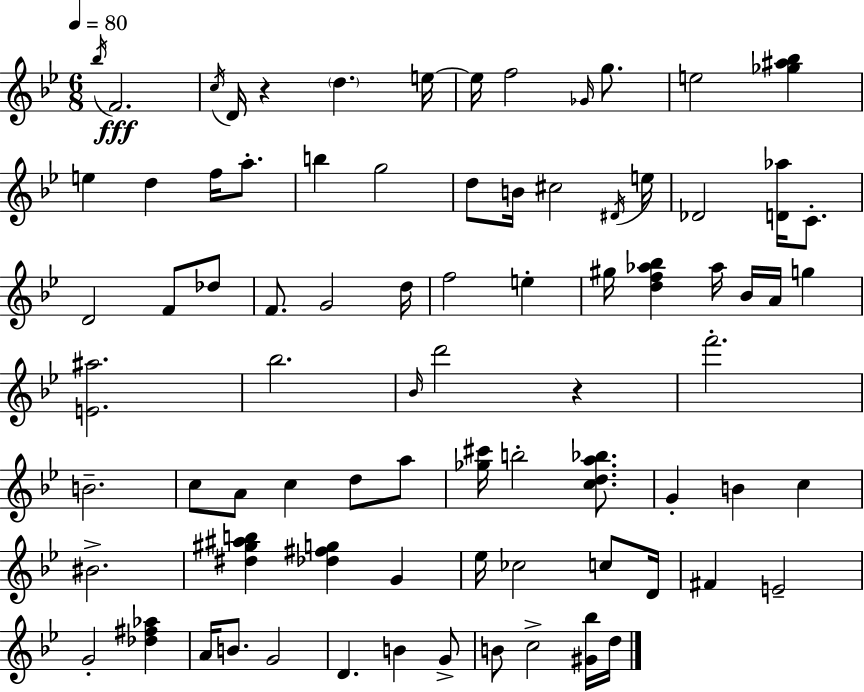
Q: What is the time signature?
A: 6/8